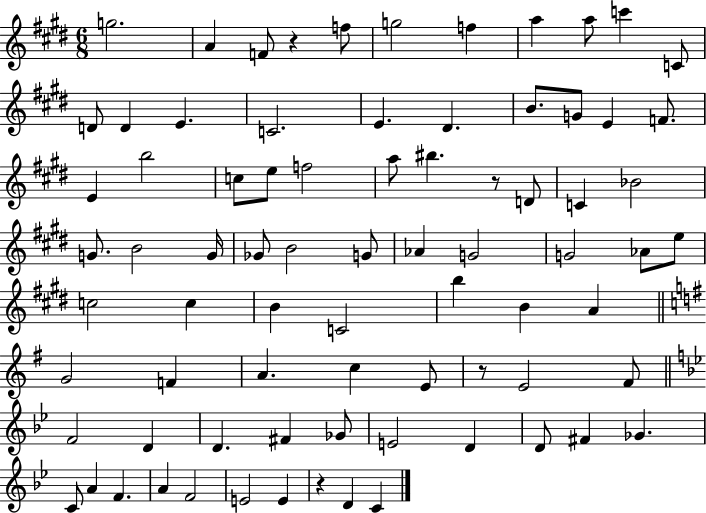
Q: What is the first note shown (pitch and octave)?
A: G5